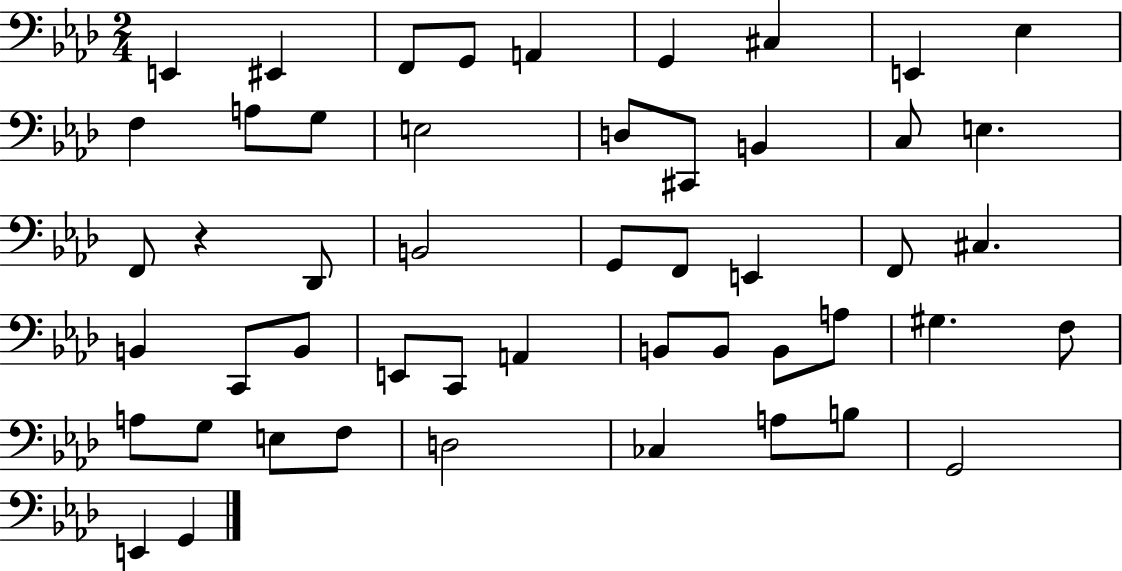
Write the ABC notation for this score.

X:1
T:
M:2/4
L:1/8
K:Ab clef=bass
=E,,2 ^E,,2 | F,, G,, =A,,2 | G,,2 ^C,2 | =E,,2 _E,2 |
F,2 =A, G, | =E,4 | =D, ^C,, =B,,2 | C, =E,3 |
F,, z2 D,, | =B,,4 | G,, F,, =E,,2 | F,, ^C,3 |
=B,,2 C,, =B,, | =E,, C,, =A,,2 | =B,, =B,, =B,, =A, | ^G,3 F, |
=A, G, =E, F, | =D,4 | _C,2 =A, =B, | G,,4 |
=E,,2 G,,2 |]